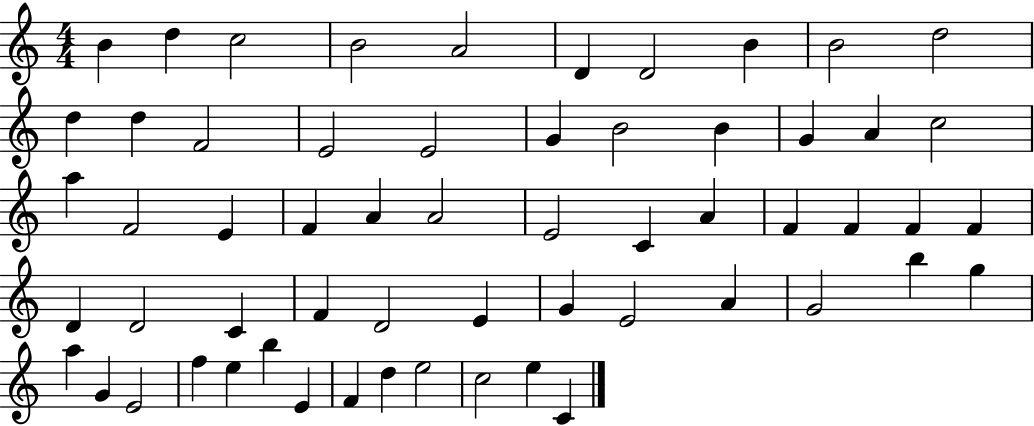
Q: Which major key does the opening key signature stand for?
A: C major